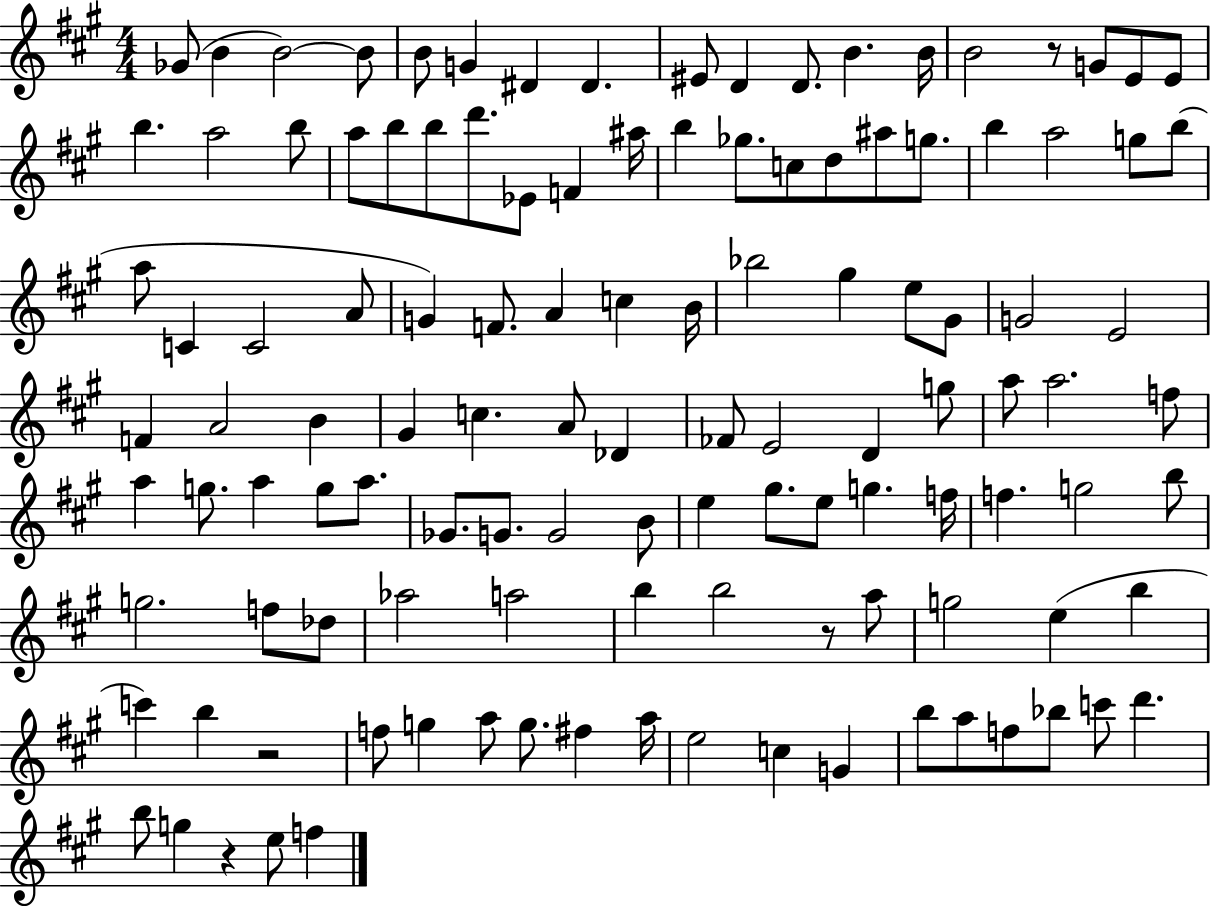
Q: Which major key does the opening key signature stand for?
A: A major